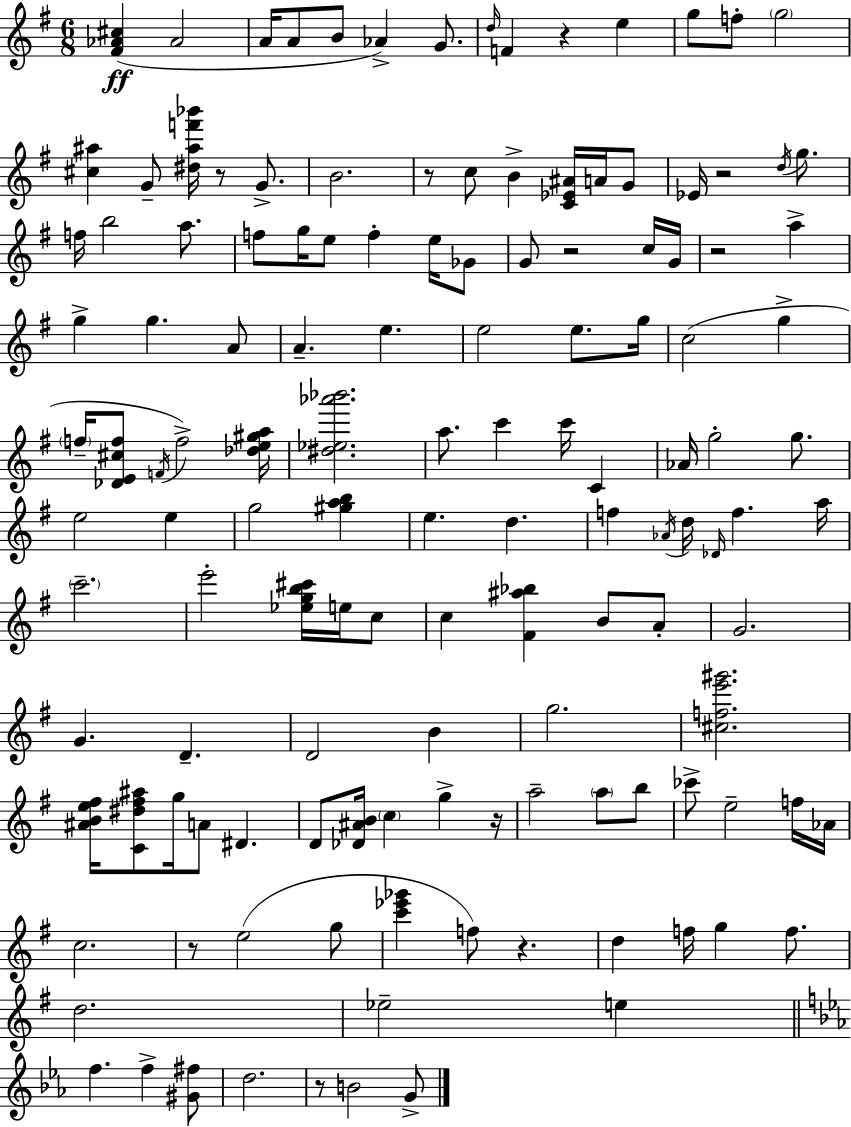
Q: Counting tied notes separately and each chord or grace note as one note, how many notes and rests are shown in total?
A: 134